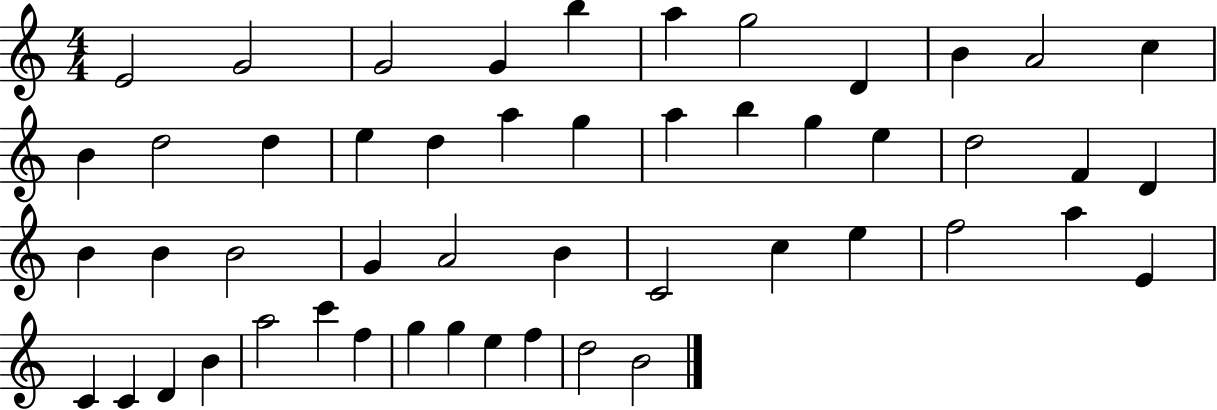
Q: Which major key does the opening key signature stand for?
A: C major